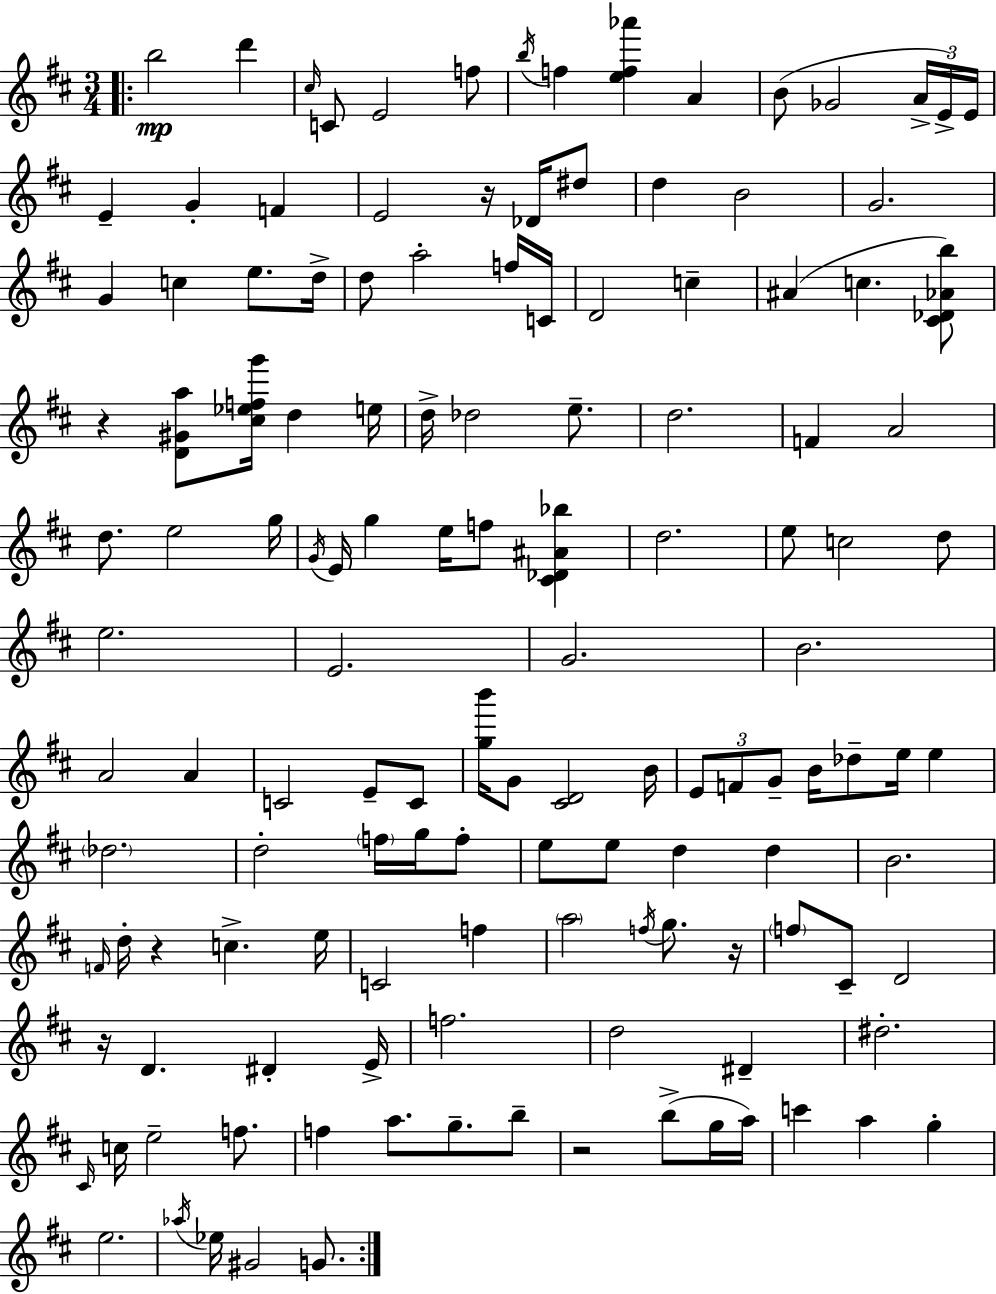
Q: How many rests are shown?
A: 6